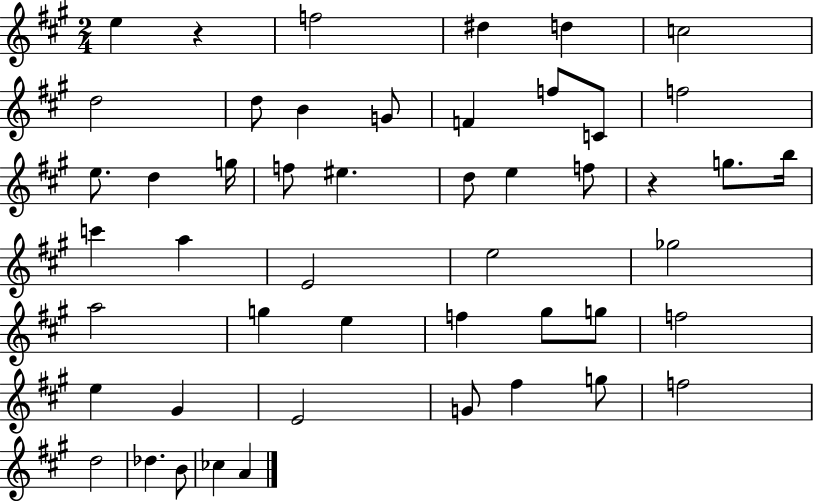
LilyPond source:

{
  \clef treble
  \numericTimeSignature
  \time 2/4
  \key a \major
  e''4 r4 | f''2 | dis''4 d''4 | c''2 | \break d''2 | d''8 b'4 g'8 | f'4 f''8 c'8 | f''2 | \break e''8. d''4 g''16 | f''8 eis''4. | d''8 e''4 f''8 | r4 g''8. b''16 | \break c'''4 a''4 | e'2 | e''2 | ges''2 | \break a''2 | g''4 e''4 | f''4 gis''8 g''8 | f''2 | \break e''4 gis'4 | e'2 | g'8 fis''4 g''8 | f''2 | \break d''2 | des''4. b'8 | ces''4 a'4 | \bar "|."
}